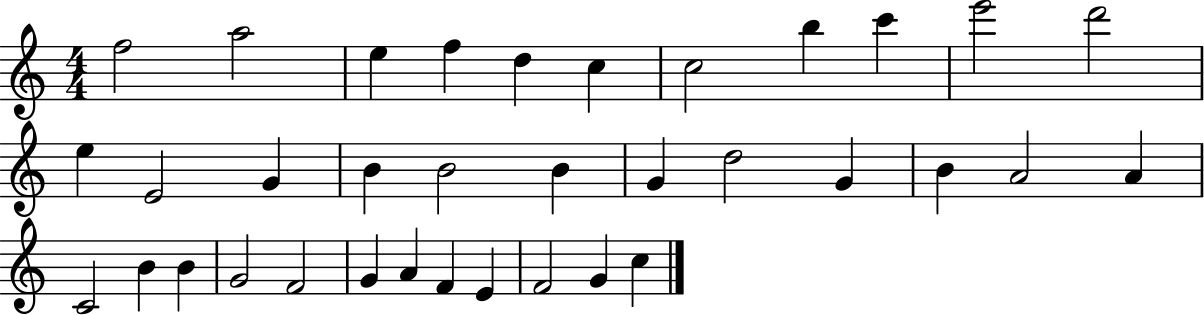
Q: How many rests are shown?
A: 0